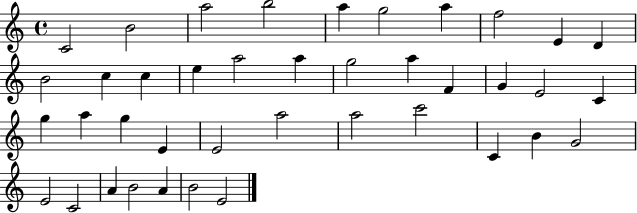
{
  \clef treble
  \time 4/4
  \defaultTimeSignature
  \key c \major
  c'2 b'2 | a''2 b''2 | a''4 g''2 a''4 | f''2 e'4 d'4 | \break b'2 c''4 c''4 | e''4 a''2 a''4 | g''2 a''4 f'4 | g'4 e'2 c'4 | \break g''4 a''4 g''4 e'4 | e'2 a''2 | a''2 c'''2 | c'4 b'4 g'2 | \break e'2 c'2 | a'4 b'2 a'4 | b'2 e'2 | \bar "|."
}